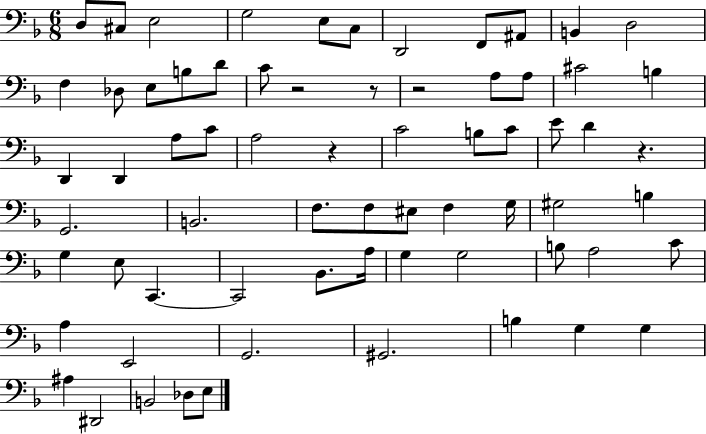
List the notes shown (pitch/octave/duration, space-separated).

D3/e C#3/e E3/h G3/h E3/e C3/e D2/h F2/e A#2/e B2/q D3/h F3/q Db3/e E3/e B3/e D4/e C4/e R/h R/e R/h A3/e A3/e C#4/h B3/q D2/q D2/q A3/e C4/e A3/h R/q C4/h B3/e C4/e E4/e D4/q R/q. G2/h. B2/h. F3/e. F3/e E#3/e F3/q G3/s G#3/h B3/q G3/q E3/e C2/q. C2/h Bb2/e. A3/s G3/q G3/h B3/e A3/h C4/e A3/q E2/h G2/h. G#2/h. B3/q G3/q G3/q A#3/q D#2/h B2/h Db3/e E3/e